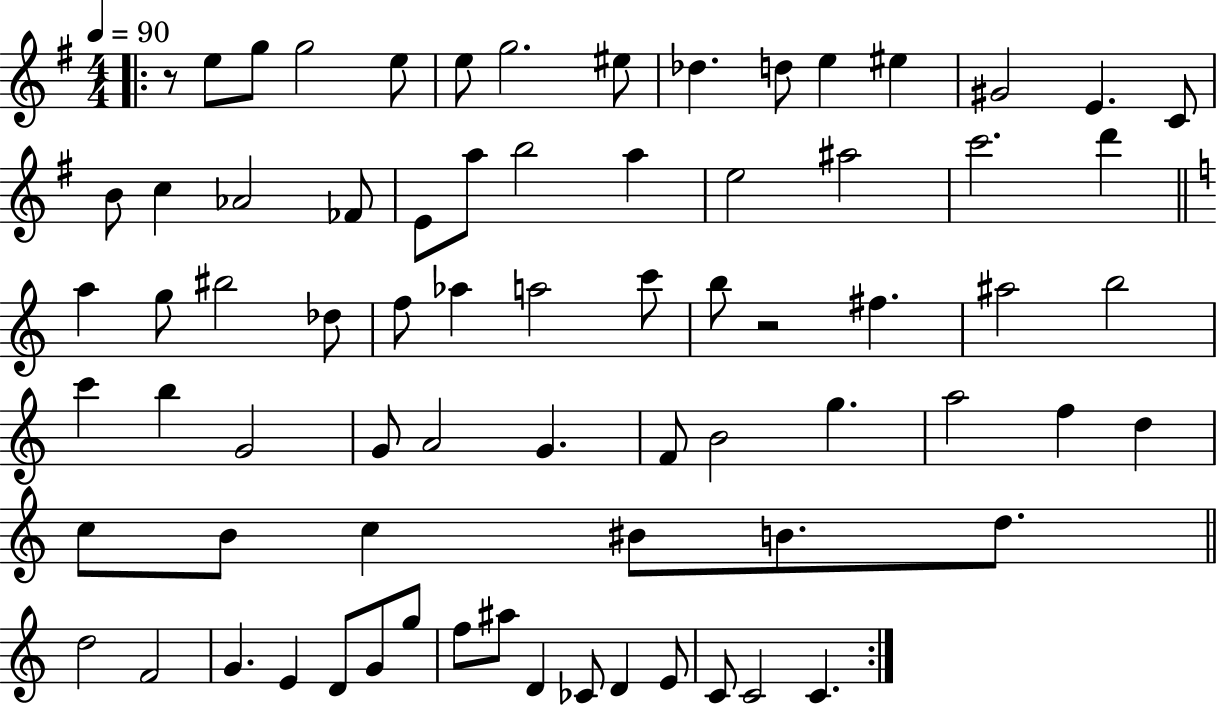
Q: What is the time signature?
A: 4/4